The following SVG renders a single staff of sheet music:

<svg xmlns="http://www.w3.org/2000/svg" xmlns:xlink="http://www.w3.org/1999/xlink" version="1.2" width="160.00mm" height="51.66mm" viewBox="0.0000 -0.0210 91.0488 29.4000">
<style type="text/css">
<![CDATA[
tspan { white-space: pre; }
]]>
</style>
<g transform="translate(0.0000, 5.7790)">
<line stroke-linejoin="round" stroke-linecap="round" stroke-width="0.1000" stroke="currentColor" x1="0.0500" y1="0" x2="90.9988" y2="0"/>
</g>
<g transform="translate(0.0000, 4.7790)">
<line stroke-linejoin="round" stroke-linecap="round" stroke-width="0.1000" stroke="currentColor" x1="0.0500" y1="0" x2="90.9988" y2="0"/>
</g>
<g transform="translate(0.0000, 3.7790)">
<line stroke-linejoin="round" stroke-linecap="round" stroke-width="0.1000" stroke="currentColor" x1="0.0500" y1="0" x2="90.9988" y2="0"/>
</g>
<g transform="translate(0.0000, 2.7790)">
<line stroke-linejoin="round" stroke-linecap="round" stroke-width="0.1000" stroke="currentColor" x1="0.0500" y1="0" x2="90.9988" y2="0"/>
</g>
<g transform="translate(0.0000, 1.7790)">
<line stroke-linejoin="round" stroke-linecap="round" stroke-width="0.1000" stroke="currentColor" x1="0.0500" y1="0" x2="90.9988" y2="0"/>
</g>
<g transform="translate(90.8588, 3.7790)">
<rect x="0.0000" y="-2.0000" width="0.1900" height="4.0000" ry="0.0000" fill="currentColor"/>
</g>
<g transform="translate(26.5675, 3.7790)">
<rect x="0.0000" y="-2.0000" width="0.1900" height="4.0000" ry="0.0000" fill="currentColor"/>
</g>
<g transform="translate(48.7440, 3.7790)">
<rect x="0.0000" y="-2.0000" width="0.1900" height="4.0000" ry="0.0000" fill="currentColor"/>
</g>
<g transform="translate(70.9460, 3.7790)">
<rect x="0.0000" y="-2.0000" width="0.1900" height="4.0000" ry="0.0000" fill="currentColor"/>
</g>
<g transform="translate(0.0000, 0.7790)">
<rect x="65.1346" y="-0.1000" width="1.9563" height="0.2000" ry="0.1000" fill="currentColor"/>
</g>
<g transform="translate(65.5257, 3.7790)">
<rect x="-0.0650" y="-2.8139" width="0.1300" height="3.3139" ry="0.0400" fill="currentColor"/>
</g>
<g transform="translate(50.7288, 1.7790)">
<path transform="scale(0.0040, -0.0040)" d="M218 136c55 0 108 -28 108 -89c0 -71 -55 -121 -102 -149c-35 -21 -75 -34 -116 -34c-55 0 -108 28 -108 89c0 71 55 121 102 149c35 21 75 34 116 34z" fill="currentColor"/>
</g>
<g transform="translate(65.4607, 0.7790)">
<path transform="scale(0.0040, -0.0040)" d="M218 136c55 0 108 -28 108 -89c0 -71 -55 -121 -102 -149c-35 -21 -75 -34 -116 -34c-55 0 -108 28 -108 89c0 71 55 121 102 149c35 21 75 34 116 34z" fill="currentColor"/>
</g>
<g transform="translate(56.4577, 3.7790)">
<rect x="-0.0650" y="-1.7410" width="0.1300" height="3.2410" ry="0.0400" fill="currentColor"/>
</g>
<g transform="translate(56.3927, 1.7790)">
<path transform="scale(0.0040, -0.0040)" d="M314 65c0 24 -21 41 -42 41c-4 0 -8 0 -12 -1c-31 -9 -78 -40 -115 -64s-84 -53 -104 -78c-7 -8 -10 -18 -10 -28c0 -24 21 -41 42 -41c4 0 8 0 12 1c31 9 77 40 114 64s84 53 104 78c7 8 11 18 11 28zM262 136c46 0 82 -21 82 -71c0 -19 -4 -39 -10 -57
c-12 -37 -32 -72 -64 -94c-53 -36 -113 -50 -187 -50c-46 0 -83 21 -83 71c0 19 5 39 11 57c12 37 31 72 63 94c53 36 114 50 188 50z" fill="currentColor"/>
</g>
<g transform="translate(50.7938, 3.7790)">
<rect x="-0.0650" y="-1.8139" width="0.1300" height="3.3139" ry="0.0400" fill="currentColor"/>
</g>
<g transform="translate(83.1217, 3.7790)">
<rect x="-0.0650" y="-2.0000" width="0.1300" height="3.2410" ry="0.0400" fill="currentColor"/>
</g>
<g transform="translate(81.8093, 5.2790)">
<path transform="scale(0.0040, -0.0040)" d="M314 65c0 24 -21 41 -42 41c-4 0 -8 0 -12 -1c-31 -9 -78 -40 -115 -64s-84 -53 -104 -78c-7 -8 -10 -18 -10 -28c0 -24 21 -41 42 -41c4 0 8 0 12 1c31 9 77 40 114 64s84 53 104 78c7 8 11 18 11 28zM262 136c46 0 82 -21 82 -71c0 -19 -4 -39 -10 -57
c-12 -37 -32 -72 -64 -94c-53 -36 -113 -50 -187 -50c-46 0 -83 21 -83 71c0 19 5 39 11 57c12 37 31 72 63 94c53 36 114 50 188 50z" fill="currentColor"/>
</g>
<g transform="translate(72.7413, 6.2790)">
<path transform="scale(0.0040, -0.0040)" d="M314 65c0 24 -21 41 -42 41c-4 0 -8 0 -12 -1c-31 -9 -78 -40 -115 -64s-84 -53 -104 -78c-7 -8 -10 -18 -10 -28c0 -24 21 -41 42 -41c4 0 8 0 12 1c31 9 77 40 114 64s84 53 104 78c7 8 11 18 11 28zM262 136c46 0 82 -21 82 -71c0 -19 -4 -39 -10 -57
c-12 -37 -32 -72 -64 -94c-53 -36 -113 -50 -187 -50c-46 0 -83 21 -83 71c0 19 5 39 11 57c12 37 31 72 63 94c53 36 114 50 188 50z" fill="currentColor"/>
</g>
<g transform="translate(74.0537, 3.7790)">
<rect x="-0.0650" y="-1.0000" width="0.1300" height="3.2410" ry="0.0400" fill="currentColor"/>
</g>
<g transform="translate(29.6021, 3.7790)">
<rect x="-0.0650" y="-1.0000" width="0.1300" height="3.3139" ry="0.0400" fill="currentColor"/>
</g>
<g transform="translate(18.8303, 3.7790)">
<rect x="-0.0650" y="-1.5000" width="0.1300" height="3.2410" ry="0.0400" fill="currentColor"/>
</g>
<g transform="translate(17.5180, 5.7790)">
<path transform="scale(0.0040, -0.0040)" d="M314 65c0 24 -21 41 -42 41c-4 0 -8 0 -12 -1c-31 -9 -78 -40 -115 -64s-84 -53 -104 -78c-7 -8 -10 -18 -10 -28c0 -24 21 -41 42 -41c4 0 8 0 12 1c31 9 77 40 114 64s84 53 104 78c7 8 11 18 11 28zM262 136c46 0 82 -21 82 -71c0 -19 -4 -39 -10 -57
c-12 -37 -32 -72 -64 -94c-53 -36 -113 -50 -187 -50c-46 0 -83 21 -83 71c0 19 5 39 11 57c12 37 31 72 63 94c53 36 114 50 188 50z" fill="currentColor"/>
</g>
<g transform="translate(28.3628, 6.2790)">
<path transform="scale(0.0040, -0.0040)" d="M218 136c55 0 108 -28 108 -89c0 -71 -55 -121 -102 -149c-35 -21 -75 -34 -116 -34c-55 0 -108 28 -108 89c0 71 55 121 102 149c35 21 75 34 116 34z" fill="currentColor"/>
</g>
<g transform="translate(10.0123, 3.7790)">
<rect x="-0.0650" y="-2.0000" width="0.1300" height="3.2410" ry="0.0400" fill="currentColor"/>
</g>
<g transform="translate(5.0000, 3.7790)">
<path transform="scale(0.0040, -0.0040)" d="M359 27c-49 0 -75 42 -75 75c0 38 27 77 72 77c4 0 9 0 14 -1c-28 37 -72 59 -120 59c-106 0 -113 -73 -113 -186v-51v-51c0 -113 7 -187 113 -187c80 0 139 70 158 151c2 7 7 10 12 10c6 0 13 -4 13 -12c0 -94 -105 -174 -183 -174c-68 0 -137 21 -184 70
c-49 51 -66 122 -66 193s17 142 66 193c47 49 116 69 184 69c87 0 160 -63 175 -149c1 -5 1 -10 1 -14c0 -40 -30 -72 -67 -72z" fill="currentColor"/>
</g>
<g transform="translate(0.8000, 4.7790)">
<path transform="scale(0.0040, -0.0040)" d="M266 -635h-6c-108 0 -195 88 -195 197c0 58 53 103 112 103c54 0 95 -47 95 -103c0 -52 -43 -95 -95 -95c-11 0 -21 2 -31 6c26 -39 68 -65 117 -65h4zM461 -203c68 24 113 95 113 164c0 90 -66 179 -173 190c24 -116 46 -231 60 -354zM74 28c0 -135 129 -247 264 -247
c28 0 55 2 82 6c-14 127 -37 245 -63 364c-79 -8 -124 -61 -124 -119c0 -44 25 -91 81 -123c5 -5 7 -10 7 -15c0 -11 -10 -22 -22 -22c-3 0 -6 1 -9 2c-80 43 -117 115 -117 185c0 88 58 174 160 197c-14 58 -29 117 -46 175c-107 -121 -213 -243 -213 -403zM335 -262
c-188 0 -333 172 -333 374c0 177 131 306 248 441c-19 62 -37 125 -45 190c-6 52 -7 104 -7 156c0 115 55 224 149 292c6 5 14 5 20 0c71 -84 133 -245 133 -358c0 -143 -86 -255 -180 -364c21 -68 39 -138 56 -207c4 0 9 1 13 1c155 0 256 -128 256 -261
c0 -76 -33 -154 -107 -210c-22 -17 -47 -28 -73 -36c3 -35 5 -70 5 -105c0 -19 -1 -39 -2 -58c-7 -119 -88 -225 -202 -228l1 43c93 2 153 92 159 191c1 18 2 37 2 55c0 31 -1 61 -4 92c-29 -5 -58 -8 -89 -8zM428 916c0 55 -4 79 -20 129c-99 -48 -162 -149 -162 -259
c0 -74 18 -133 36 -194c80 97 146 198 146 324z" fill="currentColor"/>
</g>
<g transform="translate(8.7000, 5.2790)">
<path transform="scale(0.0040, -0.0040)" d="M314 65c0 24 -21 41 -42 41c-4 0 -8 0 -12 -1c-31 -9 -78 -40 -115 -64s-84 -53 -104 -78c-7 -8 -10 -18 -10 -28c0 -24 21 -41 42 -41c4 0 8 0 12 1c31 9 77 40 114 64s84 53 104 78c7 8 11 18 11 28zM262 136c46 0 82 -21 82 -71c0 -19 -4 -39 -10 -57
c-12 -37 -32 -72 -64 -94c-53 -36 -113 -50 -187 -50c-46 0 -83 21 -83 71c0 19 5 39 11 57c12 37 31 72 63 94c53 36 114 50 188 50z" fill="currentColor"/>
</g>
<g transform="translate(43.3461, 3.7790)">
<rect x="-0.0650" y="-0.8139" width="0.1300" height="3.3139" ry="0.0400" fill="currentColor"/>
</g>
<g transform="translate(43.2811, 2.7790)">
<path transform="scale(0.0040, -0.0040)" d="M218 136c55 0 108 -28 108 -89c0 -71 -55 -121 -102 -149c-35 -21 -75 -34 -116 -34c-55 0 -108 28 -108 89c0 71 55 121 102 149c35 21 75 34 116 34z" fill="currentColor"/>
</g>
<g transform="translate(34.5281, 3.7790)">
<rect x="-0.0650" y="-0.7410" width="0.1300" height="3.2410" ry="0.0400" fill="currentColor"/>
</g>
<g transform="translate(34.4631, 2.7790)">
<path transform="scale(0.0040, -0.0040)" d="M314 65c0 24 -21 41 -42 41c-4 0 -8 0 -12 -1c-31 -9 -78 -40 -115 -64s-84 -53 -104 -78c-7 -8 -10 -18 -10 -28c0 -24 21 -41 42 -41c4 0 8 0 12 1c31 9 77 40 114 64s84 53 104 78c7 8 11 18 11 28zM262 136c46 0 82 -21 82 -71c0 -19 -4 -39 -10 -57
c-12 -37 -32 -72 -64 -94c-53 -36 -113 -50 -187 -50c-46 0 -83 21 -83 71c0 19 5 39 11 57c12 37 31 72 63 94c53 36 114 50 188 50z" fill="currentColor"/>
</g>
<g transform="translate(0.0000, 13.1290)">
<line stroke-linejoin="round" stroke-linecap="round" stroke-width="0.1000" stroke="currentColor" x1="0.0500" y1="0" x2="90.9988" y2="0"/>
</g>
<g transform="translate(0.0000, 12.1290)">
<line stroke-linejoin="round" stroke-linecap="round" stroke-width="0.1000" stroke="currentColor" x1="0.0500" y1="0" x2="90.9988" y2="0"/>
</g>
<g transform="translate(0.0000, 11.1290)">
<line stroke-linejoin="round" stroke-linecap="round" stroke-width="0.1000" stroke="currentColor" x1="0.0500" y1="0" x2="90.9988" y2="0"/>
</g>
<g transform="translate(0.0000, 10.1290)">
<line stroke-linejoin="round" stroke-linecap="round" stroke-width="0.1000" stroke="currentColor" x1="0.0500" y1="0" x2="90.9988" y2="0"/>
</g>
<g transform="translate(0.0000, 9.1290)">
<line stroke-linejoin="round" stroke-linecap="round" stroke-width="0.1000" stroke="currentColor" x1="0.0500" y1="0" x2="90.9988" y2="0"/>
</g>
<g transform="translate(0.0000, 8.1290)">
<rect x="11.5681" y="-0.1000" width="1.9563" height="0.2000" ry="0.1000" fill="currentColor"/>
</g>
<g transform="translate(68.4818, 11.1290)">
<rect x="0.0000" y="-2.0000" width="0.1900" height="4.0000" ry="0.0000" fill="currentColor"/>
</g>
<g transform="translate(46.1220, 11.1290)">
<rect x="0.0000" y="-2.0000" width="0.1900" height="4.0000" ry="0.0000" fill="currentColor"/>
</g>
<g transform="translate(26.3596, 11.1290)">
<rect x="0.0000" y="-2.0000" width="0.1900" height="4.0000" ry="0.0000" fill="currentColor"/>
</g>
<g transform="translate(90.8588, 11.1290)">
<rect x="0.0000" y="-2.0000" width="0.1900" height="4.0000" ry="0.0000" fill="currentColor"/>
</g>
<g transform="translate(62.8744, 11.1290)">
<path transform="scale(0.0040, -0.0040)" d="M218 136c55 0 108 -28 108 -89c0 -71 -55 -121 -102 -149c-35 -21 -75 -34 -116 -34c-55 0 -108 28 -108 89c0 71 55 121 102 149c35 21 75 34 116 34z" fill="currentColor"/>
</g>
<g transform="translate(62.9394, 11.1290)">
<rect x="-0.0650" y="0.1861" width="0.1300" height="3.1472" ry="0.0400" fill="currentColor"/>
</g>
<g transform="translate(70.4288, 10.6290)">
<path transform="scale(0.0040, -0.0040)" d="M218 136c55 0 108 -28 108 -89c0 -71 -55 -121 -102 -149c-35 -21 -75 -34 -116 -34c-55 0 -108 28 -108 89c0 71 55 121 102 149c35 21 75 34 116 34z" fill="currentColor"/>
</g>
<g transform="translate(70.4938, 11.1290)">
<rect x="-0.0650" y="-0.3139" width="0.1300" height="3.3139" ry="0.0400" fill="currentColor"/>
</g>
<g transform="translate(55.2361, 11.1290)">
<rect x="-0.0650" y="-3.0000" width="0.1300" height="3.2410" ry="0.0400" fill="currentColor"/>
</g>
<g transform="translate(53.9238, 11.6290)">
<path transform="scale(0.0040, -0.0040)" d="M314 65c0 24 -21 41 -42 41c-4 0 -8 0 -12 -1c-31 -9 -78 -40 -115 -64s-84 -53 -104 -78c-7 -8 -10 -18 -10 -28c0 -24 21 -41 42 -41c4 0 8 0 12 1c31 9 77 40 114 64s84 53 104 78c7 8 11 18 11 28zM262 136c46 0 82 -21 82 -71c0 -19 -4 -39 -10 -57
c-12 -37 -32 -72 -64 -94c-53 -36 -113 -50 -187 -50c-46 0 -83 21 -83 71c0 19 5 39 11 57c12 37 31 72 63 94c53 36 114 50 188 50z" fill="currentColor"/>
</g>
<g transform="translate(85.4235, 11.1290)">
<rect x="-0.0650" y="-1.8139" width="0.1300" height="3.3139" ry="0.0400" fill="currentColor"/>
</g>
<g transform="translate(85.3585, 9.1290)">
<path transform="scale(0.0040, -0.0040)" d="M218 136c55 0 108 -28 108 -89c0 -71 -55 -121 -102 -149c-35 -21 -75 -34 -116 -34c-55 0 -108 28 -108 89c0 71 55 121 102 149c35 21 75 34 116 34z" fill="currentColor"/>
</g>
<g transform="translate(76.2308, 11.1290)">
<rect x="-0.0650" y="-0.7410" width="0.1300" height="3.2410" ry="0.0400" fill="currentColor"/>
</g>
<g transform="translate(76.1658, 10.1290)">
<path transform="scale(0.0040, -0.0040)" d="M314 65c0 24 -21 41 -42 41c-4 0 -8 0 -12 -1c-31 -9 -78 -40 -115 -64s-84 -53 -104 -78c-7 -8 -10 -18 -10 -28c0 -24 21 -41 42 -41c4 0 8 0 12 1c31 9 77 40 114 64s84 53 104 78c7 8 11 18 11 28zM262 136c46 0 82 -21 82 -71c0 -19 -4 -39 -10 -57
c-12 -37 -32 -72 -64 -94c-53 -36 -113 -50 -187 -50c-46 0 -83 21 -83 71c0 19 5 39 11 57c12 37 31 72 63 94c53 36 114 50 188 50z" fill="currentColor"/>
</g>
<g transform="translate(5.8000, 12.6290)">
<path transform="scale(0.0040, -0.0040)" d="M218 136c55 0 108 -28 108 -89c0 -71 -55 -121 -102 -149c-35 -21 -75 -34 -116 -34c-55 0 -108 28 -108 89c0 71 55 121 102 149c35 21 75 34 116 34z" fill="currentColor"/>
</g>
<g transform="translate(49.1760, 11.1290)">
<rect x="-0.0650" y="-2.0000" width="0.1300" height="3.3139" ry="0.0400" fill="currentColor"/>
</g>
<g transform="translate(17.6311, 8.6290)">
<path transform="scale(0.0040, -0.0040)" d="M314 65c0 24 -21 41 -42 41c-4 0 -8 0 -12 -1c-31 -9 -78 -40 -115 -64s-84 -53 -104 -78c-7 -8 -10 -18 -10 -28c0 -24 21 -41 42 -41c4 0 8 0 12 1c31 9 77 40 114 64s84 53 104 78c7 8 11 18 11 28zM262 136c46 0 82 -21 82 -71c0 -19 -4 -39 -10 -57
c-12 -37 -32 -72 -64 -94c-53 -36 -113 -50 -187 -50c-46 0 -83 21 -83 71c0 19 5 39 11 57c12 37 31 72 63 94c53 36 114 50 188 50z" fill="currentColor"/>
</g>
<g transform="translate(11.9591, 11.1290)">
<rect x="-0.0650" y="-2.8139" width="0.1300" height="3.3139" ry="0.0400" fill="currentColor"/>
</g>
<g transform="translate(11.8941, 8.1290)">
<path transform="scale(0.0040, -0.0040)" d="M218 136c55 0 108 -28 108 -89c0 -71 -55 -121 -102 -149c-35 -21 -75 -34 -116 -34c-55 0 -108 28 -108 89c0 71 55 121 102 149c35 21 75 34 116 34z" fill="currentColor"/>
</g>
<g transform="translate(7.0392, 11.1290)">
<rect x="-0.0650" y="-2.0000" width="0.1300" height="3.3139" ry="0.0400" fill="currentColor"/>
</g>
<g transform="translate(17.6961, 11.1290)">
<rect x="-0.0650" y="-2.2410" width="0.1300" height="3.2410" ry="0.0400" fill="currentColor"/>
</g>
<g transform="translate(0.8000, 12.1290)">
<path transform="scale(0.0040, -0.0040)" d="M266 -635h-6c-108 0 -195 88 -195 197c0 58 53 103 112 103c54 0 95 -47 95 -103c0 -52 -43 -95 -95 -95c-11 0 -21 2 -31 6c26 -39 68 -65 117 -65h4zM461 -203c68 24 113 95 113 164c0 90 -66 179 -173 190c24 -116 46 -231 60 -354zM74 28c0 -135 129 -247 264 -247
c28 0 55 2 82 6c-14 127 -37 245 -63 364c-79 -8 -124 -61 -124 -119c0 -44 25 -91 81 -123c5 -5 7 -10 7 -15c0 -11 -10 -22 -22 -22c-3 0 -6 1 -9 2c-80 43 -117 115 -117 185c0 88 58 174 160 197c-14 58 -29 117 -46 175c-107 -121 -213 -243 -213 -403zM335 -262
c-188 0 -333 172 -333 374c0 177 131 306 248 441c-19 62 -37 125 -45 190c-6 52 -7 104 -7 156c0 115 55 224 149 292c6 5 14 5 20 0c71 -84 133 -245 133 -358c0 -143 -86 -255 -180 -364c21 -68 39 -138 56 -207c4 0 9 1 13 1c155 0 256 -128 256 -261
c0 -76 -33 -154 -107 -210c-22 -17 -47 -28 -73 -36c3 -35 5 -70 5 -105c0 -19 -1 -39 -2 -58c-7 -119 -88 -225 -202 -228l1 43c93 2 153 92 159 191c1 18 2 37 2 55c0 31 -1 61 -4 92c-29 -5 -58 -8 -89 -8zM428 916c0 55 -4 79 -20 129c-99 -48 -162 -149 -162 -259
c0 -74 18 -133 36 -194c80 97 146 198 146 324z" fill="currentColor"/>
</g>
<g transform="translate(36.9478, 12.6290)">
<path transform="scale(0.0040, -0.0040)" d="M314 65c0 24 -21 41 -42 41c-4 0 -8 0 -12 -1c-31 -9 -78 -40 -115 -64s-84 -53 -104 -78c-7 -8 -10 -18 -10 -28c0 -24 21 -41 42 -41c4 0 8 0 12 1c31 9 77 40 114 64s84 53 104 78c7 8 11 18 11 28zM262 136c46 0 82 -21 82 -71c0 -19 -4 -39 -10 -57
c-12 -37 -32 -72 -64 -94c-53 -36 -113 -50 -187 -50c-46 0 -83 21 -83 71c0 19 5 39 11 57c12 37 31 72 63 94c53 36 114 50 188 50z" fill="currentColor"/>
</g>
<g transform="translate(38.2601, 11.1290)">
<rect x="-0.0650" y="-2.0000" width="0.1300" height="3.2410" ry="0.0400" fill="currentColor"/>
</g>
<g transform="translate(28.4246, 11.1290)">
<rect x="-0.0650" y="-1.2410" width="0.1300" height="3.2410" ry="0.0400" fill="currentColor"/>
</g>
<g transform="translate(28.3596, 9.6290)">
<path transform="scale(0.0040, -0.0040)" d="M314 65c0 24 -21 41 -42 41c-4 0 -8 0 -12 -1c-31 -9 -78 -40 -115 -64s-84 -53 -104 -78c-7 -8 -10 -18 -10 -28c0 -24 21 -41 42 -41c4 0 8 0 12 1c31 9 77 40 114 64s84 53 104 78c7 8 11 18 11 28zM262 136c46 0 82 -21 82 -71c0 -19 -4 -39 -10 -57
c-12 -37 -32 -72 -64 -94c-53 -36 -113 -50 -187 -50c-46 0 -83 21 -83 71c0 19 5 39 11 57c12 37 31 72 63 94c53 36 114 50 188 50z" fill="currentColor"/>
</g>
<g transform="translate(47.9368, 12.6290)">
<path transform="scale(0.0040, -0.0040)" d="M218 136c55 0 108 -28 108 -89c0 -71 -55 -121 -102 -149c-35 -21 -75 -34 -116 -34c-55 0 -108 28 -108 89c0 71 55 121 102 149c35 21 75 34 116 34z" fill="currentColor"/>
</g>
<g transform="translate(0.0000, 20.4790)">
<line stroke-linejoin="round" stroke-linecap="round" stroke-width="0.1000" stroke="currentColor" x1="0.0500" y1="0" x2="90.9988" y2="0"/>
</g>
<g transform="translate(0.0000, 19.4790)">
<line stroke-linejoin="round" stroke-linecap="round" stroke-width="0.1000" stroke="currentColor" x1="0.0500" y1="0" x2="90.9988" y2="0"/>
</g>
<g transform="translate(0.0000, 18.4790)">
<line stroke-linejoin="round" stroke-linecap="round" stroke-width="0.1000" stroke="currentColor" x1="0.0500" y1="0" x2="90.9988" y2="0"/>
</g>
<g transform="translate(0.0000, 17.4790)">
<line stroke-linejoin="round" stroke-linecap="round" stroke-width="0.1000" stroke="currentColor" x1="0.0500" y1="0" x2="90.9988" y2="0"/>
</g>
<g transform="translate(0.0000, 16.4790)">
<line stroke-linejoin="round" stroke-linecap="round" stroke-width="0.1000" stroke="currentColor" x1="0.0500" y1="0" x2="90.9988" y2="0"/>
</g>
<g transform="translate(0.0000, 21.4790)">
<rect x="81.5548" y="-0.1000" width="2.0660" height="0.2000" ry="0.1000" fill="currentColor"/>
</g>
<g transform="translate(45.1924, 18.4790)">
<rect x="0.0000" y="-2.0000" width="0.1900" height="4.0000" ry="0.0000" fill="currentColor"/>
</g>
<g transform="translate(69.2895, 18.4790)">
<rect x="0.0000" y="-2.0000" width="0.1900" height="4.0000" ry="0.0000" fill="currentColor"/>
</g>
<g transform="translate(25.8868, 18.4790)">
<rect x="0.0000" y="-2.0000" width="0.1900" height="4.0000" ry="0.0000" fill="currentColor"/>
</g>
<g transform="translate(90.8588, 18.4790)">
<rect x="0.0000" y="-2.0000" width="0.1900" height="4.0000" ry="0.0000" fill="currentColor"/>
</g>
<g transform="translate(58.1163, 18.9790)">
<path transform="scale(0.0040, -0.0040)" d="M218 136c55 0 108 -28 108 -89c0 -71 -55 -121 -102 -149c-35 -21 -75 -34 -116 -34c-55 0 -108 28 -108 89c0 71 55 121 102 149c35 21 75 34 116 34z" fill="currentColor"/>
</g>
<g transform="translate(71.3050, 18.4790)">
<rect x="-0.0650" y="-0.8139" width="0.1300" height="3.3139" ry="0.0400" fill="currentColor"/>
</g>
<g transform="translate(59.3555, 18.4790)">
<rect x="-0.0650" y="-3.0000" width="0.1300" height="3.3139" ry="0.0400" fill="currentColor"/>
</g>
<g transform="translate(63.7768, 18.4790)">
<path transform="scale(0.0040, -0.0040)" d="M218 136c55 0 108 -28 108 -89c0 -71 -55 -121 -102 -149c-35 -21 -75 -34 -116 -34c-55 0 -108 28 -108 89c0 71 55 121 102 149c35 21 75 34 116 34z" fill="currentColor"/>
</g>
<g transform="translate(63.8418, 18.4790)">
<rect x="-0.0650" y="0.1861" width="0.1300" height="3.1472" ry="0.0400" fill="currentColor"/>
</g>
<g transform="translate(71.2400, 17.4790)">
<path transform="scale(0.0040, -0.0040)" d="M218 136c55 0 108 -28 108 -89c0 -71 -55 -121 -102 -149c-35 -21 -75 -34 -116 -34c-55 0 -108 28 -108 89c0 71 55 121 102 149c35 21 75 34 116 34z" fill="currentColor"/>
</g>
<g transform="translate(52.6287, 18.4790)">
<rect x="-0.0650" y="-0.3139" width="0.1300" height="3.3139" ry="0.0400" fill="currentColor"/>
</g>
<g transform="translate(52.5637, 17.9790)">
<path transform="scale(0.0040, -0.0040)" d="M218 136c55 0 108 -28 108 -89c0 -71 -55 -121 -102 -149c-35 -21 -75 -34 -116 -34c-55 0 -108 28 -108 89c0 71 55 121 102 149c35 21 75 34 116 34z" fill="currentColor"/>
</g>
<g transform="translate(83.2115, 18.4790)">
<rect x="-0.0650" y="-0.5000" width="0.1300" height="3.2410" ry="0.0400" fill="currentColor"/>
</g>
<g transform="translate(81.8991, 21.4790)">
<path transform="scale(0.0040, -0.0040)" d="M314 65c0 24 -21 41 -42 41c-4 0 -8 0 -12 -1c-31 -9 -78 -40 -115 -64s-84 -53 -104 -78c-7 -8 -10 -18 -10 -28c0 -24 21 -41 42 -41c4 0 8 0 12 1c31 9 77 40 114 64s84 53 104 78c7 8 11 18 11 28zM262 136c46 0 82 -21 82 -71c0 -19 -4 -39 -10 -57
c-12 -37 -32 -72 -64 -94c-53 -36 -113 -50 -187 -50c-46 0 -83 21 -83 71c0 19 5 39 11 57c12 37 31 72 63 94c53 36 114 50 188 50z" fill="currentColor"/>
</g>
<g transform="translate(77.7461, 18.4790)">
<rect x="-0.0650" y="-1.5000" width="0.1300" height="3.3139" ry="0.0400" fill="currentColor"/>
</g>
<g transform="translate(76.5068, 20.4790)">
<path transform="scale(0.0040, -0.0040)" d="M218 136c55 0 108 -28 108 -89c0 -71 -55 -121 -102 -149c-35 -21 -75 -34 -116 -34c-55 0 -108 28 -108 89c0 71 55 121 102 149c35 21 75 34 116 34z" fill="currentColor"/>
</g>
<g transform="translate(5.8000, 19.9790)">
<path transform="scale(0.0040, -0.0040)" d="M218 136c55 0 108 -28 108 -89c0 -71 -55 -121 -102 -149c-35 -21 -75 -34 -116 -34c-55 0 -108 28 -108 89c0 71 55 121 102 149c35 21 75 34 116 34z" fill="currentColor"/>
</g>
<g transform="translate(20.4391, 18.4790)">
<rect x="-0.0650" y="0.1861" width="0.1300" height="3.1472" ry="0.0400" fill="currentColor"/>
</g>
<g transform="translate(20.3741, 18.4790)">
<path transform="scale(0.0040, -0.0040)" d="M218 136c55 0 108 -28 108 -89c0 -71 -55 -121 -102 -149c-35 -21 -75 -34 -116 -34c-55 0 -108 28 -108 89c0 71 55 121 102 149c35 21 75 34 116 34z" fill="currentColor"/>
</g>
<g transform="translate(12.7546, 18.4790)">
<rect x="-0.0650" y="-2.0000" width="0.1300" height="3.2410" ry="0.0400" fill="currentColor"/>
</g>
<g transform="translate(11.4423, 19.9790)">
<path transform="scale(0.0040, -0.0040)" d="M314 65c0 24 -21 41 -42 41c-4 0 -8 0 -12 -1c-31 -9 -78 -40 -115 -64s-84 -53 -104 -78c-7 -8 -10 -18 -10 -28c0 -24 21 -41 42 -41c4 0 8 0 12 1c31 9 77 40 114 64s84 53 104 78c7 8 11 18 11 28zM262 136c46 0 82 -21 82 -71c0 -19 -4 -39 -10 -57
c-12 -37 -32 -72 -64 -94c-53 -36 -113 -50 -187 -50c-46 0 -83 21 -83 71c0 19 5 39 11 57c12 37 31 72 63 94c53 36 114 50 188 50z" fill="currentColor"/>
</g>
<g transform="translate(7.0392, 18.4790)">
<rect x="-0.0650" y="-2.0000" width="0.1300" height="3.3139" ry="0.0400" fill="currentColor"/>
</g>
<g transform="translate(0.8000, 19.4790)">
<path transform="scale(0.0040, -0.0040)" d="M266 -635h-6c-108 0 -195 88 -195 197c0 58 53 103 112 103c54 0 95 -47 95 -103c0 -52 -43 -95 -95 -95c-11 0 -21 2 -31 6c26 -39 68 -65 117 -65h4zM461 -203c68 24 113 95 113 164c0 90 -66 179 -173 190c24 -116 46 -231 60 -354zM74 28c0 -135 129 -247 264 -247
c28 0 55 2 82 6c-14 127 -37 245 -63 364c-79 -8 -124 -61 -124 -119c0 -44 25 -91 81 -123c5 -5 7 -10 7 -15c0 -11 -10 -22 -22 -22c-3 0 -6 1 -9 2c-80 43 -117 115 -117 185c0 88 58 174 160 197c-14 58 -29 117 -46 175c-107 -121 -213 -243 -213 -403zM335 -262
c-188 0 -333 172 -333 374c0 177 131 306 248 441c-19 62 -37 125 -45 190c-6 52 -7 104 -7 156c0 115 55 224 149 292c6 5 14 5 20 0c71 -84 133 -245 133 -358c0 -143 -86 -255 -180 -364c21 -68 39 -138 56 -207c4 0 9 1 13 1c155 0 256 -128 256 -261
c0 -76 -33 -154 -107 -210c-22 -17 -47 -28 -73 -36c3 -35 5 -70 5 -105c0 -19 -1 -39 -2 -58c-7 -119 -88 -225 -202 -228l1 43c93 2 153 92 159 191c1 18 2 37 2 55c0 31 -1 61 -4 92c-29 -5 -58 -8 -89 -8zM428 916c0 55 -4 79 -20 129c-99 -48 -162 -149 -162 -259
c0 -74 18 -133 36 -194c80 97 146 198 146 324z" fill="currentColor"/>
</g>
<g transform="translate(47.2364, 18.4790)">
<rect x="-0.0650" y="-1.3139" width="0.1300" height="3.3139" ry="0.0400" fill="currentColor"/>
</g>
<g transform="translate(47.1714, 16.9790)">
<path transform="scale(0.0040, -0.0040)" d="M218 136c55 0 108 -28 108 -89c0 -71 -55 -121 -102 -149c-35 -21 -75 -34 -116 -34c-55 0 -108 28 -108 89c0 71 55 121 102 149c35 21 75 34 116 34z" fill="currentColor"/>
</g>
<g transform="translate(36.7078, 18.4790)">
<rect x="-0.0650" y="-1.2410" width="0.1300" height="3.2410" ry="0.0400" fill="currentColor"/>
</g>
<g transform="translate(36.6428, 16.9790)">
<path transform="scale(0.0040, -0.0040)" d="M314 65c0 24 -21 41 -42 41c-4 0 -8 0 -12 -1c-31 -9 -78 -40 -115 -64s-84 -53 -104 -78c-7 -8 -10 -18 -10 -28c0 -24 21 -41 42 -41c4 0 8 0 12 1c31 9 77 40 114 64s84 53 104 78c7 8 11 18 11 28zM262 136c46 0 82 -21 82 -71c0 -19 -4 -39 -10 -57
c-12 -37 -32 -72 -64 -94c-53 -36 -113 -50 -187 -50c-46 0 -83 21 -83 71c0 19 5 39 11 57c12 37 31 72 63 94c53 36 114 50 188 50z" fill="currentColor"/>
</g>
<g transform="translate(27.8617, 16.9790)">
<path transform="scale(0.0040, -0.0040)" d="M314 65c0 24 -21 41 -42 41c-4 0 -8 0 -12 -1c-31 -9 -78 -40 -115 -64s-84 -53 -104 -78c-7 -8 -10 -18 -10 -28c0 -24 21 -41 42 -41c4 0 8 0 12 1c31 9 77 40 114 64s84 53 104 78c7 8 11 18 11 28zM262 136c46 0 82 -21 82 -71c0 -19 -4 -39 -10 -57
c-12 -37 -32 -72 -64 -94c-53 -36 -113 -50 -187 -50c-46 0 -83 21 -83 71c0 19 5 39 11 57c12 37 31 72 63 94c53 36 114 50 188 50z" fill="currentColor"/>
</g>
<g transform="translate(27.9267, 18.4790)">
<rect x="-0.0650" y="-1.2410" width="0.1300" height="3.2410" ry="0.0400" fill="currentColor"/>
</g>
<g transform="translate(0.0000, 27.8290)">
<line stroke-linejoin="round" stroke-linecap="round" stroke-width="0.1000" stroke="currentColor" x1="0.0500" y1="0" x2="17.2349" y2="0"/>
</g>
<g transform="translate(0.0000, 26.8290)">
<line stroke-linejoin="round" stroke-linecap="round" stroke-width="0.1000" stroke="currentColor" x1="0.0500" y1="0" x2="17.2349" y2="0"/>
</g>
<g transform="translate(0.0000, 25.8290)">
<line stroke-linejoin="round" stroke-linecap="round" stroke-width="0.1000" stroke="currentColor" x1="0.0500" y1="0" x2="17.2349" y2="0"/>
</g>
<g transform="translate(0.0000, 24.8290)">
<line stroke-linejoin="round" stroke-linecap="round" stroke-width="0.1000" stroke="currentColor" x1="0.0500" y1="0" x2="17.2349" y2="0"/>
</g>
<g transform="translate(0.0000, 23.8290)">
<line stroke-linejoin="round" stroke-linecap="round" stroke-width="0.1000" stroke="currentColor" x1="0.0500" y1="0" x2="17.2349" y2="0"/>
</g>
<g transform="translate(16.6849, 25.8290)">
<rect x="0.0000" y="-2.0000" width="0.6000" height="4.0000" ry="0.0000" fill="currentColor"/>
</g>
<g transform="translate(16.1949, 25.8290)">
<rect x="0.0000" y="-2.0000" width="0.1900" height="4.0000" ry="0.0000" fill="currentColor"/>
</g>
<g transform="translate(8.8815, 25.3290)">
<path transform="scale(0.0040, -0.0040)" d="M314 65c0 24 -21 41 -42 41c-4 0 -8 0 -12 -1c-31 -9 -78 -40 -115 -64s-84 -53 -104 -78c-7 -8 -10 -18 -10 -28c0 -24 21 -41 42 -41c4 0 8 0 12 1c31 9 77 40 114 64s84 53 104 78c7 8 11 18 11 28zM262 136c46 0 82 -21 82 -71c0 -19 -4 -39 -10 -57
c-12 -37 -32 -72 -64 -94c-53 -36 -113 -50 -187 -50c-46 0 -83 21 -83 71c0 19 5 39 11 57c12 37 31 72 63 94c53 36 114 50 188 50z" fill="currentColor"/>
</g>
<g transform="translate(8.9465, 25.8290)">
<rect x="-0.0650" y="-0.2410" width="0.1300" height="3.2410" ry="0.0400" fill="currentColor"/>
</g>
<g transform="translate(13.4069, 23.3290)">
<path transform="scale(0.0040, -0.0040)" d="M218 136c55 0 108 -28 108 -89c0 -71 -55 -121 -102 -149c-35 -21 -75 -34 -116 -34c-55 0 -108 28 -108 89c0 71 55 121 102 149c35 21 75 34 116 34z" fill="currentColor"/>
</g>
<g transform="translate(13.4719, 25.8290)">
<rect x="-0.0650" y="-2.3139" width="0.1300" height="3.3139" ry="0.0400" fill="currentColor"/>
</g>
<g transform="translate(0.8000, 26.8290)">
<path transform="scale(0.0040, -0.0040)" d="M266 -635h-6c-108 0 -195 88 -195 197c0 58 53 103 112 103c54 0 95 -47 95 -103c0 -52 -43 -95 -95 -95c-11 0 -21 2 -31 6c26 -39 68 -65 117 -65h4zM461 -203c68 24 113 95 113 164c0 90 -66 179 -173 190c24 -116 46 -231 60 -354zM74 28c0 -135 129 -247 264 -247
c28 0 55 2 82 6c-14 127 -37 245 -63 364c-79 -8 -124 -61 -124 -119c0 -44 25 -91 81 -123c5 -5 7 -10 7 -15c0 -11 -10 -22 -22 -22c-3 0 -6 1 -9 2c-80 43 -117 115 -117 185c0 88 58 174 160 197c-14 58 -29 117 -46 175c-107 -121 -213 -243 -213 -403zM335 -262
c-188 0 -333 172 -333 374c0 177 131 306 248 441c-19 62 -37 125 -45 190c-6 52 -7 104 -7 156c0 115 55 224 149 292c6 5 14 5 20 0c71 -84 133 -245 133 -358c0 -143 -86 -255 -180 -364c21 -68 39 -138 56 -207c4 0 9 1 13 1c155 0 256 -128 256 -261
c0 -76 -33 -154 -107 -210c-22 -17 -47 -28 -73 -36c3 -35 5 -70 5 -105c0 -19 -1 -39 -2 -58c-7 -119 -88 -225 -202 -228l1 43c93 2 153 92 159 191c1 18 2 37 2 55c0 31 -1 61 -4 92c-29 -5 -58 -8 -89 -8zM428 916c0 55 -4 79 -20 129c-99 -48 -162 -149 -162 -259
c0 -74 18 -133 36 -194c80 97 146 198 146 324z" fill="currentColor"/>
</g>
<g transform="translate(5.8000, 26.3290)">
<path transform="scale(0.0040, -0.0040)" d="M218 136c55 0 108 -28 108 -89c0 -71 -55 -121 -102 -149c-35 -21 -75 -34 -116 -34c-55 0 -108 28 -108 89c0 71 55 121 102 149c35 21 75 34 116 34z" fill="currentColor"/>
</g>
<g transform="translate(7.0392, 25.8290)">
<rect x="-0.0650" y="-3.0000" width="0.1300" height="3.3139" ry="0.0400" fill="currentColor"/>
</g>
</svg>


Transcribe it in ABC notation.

X:1
T:
M:C
L:1/8
K:C
F4 E4 | D2 d4 d2 | f2 f4 a2 | D4 F4 |
F2 a2 g4 | e4 F4 | F2 A4 B2 | c2 d4 f2 |
F2 F4 B2 | e4 e4 | e2 c2 A2 B2 | d2 E2 C4 |
A2 c4 g2 |]